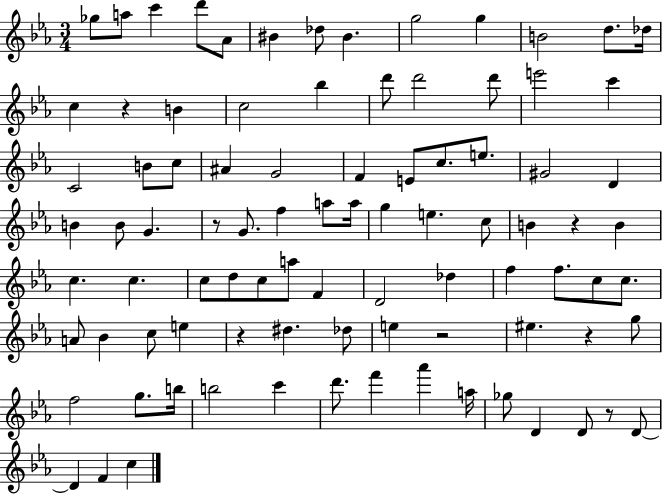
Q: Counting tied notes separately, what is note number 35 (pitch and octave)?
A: B4